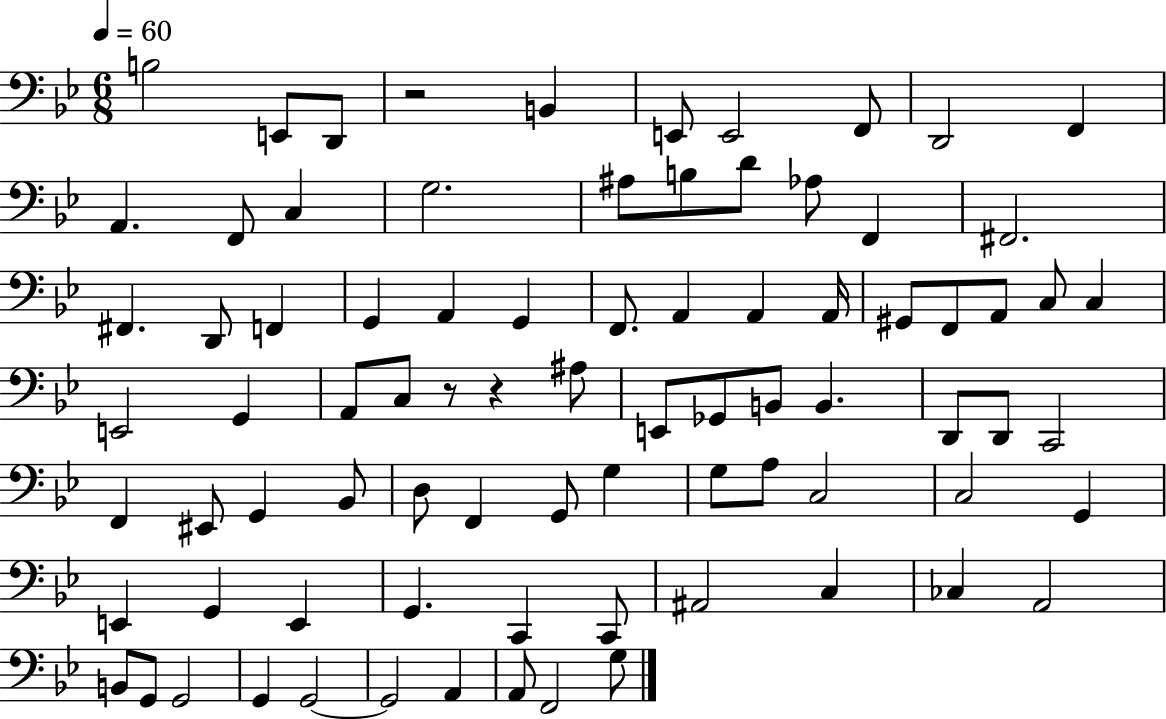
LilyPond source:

{
  \clef bass
  \numericTimeSignature
  \time 6/8
  \key bes \major
  \tempo 4 = 60
  b2 e,8 d,8 | r2 b,4 | e,8 e,2 f,8 | d,2 f,4 | \break a,4. f,8 c4 | g2. | ais8 b8 d'8 aes8 f,4 | fis,2. | \break fis,4. d,8 f,4 | g,4 a,4 g,4 | f,8. a,4 a,4 a,16 | gis,8 f,8 a,8 c8 c4 | \break e,2 g,4 | a,8 c8 r8 r4 ais8 | e,8 ges,8 b,8 b,4. | d,8 d,8 c,2 | \break f,4 eis,8 g,4 bes,8 | d8 f,4 g,8 g4 | g8 a8 c2 | c2 g,4 | \break e,4 g,4 e,4 | g,4. c,4 c,8 | ais,2 c4 | ces4 a,2 | \break b,8 g,8 g,2 | g,4 g,2~ | g,2 a,4 | a,8 f,2 g8 | \break \bar "|."
}